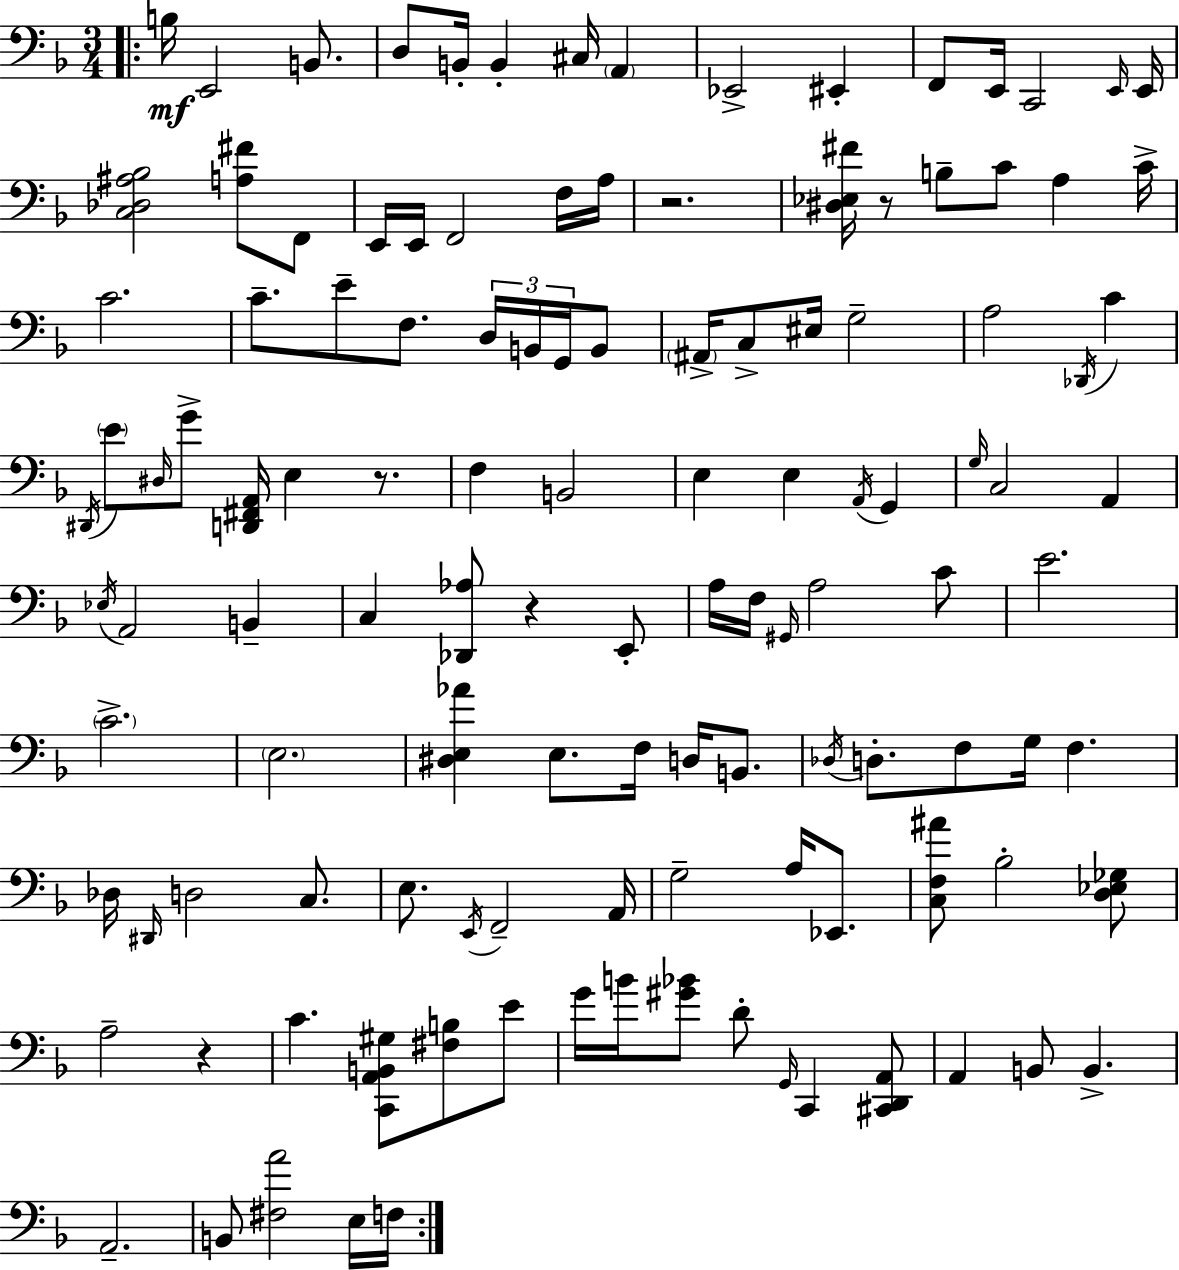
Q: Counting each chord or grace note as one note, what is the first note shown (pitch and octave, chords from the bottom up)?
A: B3